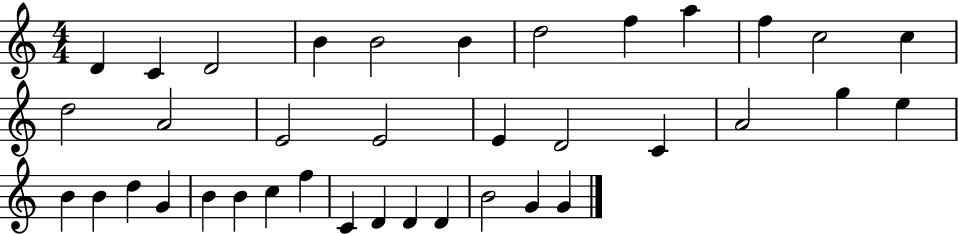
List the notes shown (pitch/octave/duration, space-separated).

D4/q C4/q D4/h B4/q B4/h B4/q D5/h F5/q A5/q F5/q C5/h C5/q D5/h A4/h E4/h E4/h E4/q D4/h C4/q A4/h G5/q E5/q B4/q B4/q D5/q G4/q B4/q B4/q C5/q F5/q C4/q D4/q D4/q D4/q B4/h G4/q G4/q